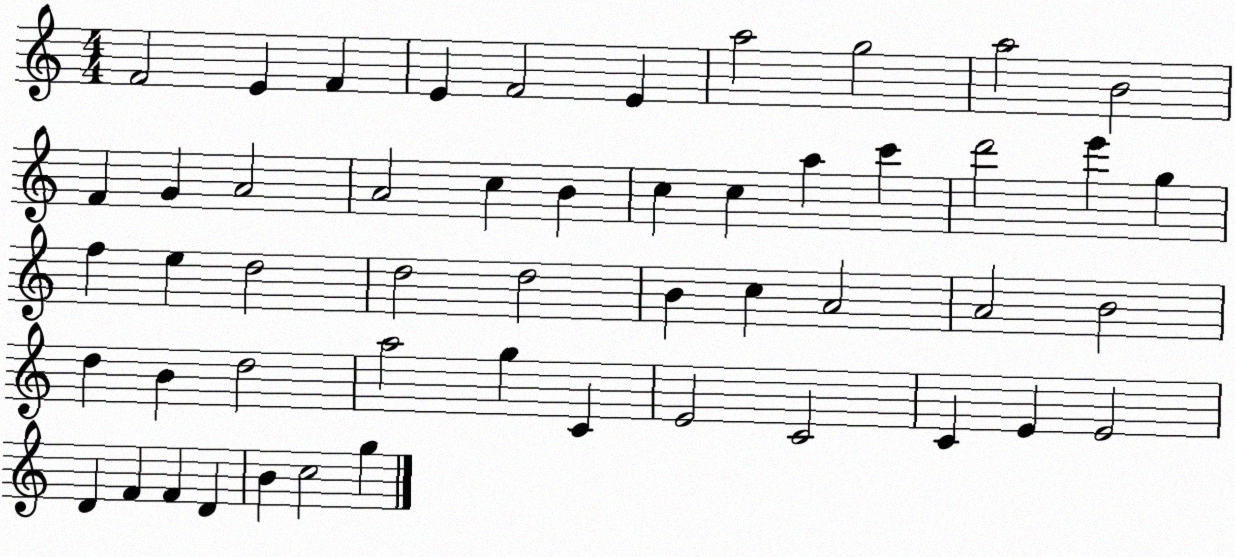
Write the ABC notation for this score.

X:1
T:
M:4/4
L:1/8
K:C
F4 E2 F2 | E2 F4 E2 | a4 g4 | a4 B4 |
F2 G2 A4 | A4 c2 B2 | c2 c2 a2 c'2 | d'4 e'2 g2 |
f2 e2 d4 | d4 d4 | B2 c2 A4 | A4 B4 |
d2 B2 d4 | a4 g2 C2 | E4 C4 | C2 E2 E4 |
D2 F2 F2 D2 | B2 c4 g2 |]